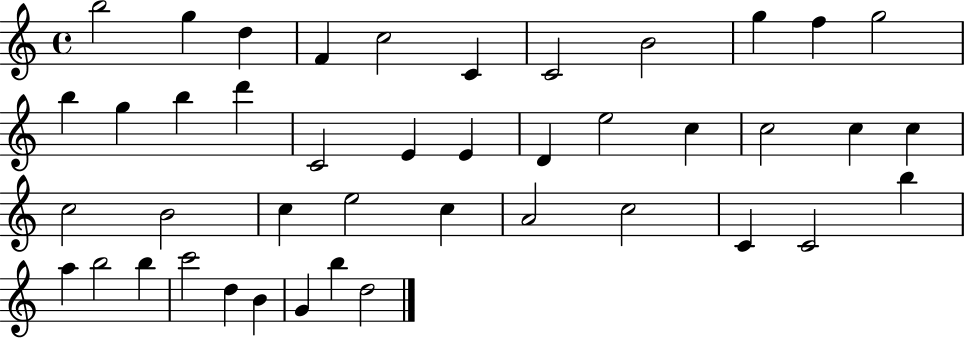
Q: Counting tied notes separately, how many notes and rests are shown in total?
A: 43